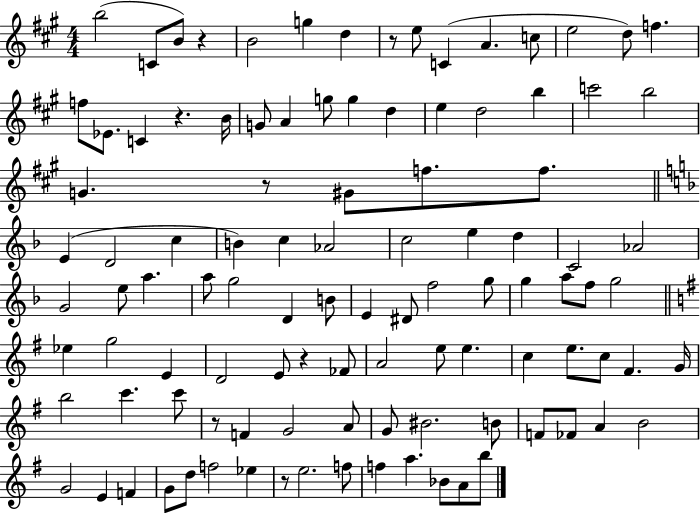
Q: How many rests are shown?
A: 7